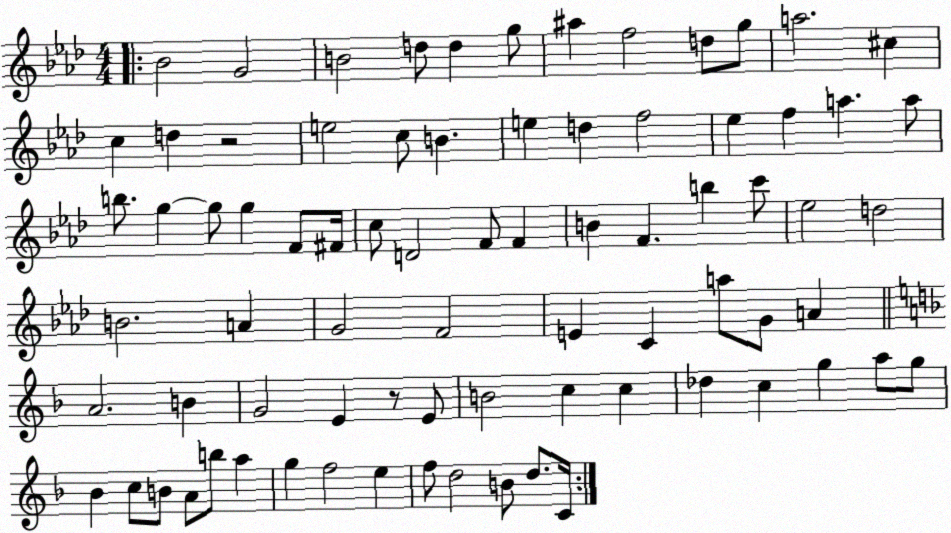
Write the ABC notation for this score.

X:1
T:
M:4/4
L:1/8
K:Ab
|: B4 G4 | =B4 =d =d2 g | ^a2 f4 =d g | =a6 ^c2 |
c2 =d2 z4 | =e4 c =B3 | =e2 =d2 f4 | e2 f2 =a3 =a |
=b3/2 g2- g g2 F ^F/2 | c =D4 F F2 | =B2 F3 =b2 c' | e4 =d4 |
=B6 =A2 | G4 F4 | =E2 C2 =a G =A2 ||
K:F
A6 =B2 | G4 E2 z E | =B4 c2 c2 | _d2 c2 g2 a g |
B2 c =B A =b a2 | g2 f4 e2 | f d4 =B d3/2 C/2 :|